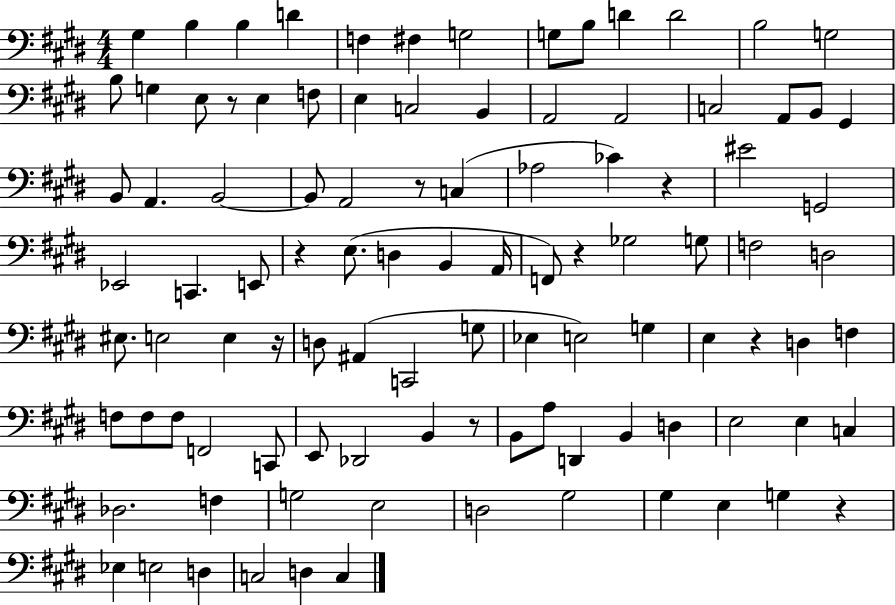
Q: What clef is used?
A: bass